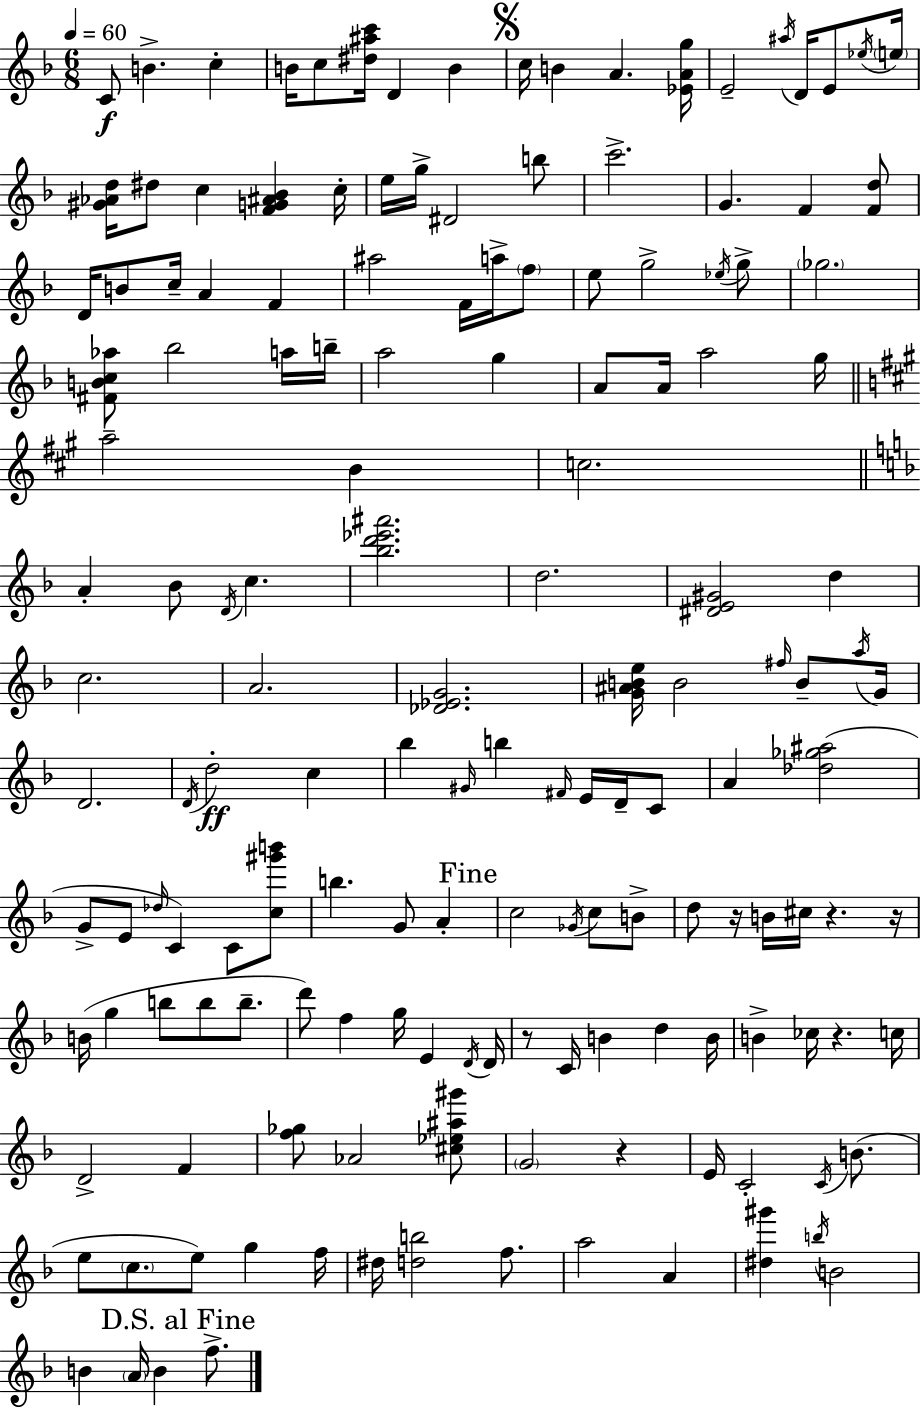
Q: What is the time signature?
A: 6/8